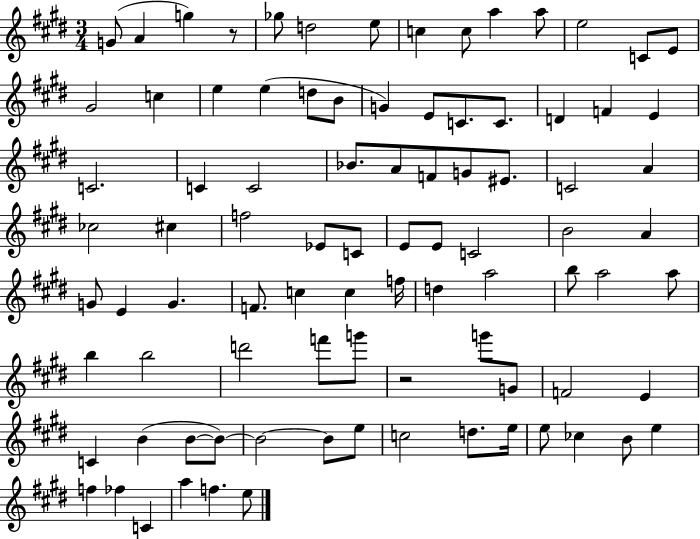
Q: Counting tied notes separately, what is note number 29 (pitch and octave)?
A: C4